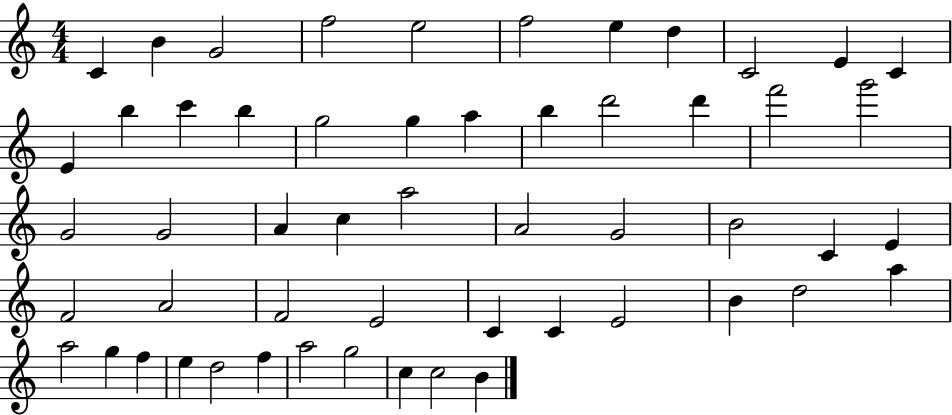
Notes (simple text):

C4/q B4/q G4/h F5/h E5/h F5/h E5/q D5/q C4/h E4/q C4/q E4/q B5/q C6/q B5/q G5/h G5/q A5/q B5/q D6/h D6/q F6/h G6/h G4/h G4/h A4/q C5/q A5/h A4/h G4/h B4/h C4/q E4/q F4/h A4/h F4/h E4/h C4/q C4/q E4/h B4/q D5/h A5/q A5/h G5/q F5/q E5/q D5/h F5/q A5/h G5/h C5/q C5/h B4/q